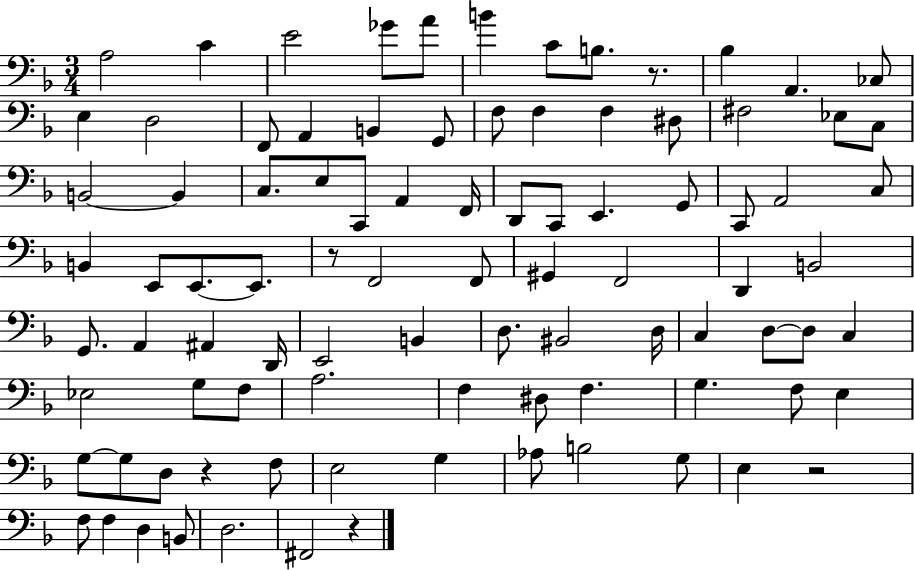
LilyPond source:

{
  \clef bass
  \numericTimeSignature
  \time 3/4
  \key f \major
  a2 c'4 | e'2 ges'8 a'8 | b'4 c'8 b8. r8. | bes4 a,4. ces8 | \break e4 d2 | f,8 a,4 b,4 g,8 | f8 f4 f4 dis8 | fis2 ees8 c8 | \break b,2~ b,4 | c8. e8 c,8 a,4 f,16 | d,8 c,8 e,4. g,8 | c,8 a,2 c8 | \break b,4 e,8 e,8.~ e,8. | r8 f,2 f,8 | gis,4 f,2 | d,4 b,2 | \break g,8. a,4 ais,4 d,16 | e,2 b,4 | d8. bis,2 d16 | c4 d8~ d8 c4 | \break ees2 g8 f8 | a2. | f4 dis8 f4. | g4. f8 e4 | \break g8~ g8 d8 r4 f8 | e2 g4 | aes8 b2 g8 | e4 r2 | \break f8 f4 d4 b,8 | d2. | fis,2 r4 | \bar "|."
}